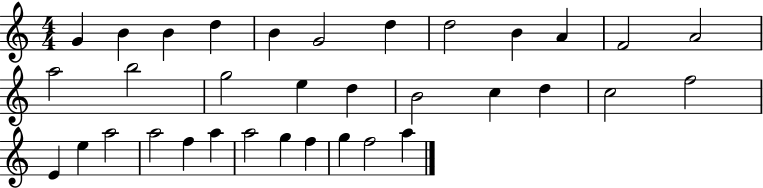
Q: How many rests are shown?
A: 0